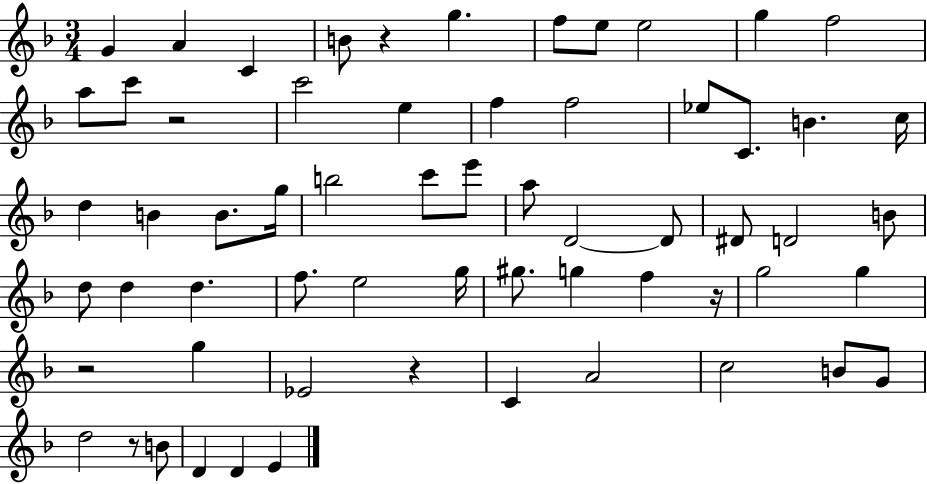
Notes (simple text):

G4/q A4/q C4/q B4/e R/q G5/q. F5/e E5/e E5/h G5/q F5/h A5/e C6/e R/h C6/h E5/q F5/q F5/h Eb5/e C4/e. B4/q. C5/s D5/q B4/q B4/e. G5/s B5/h C6/e E6/e A5/e D4/h D4/e D#4/e D4/h B4/e D5/e D5/q D5/q. F5/e. E5/h G5/s G#5/e. G5/q F5/q R/s G5/h G5/q R/h G5/q Eb4/h R/q C4/q A4/h C5/h B4/e G4/e D5/h R/e B4/e D4/q D4/q E4/q